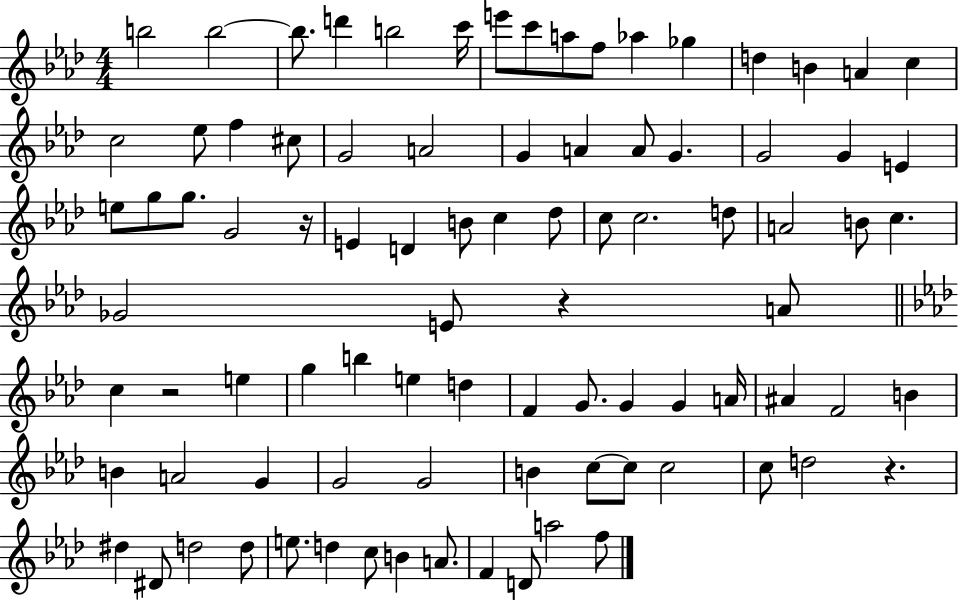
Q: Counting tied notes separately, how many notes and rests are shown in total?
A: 89